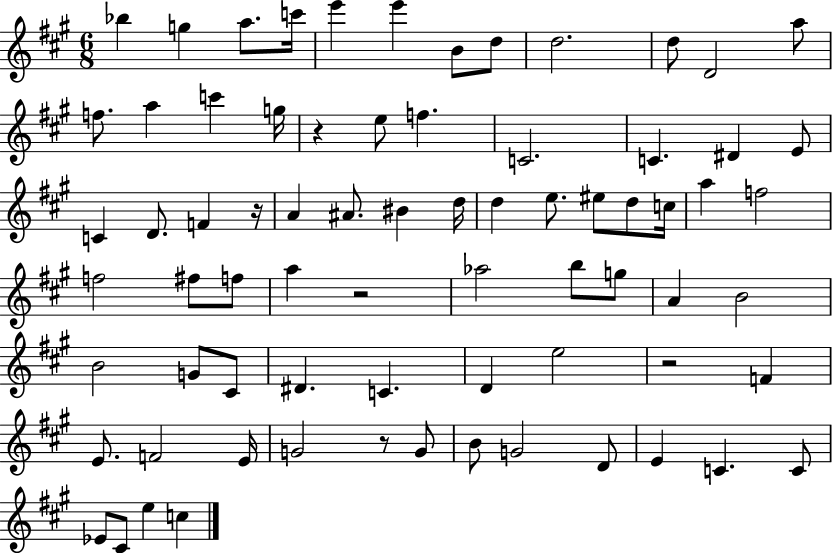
Bb5/q G5/q A5/e. C6/s E6/q E6/q B4/e D5/e D5/h. D5/e D4/h A5/e F5/e. A5/q C6/q G5/s R/q E5/e F5/q. C4/h. C4/q. D#4/q E4/e C4/q D4/e. F4/q R/s A4/q A#4/e. B#4/q D5/s D5/q E5/e. E#5/e D5/e C5/s A5/q F5/h F5/h F#5/e F5/e A5/q R/h Ab5/h B5/e G5/e A4/q B4/h B4/h G4/e C#4/e D#4/q. C4/q. D4/q E5/h R/h F4/q E4/e. F4/h E4/s G4/h R/e G4/e B4/e G4/h D4/e E4/q C4/q. C4/e Eb4/e C#4/e E5/q C5/q